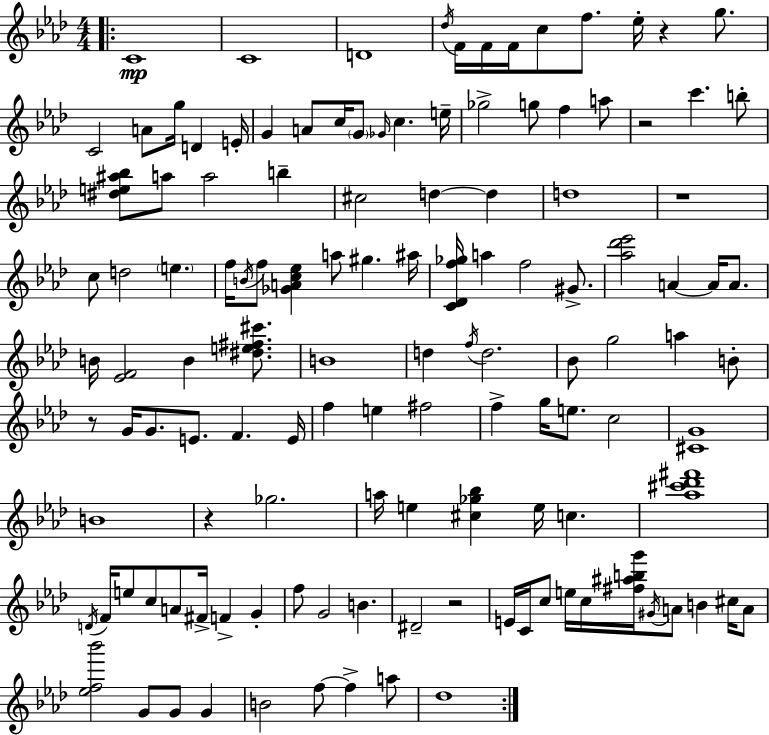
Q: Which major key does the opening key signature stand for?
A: Ab major